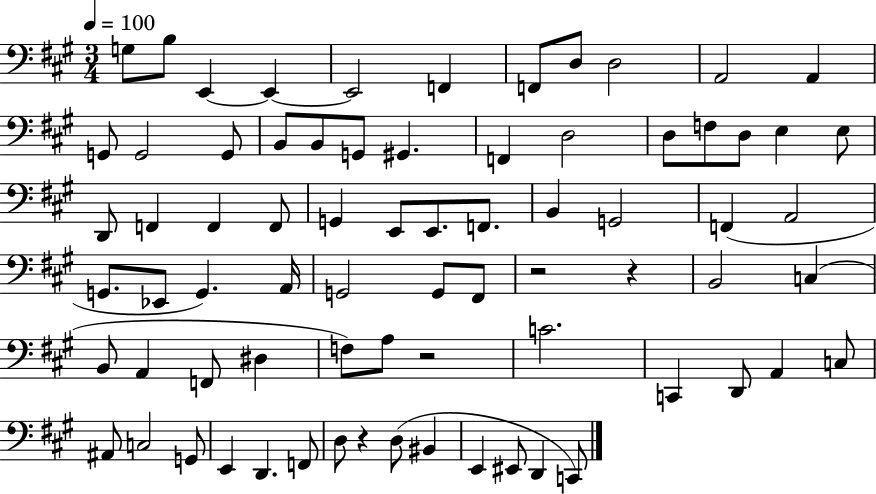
{
  \clef bass
  \numericTimeSignature
  \time 3/4
  \key a \major
  \tempo 4 = 100
  g8 b8 e,4~ e,4~ | e,2 f,4 | f,8 d8 d2 | a,2 a,4 | \break g,8 g,2 g,8 | b,8 b,8 g,8 gis,4. | f,4 d2 | d8 f8 d8 e4 e8 | \break d,8 f,4 f,4 f,8 | g,4 e,8 e,8. f,8. | b,4 g,2 | f,4( a,2 | \break g,8. ees,8 g,4.) a,16 | g,2 g,8 fis,8 | r2 r4 | b,2 c4( | \break b,8 a,4 f,8 dis4 | f8) a8 r2 | c'2. | c,4 d,8 a,4 c8 | \break ais,8 c2 g,8 | e,4 d,4. f,8 | d8 r4 d8( bis,4 | e,4 eis,8 d,4 c,8) | \break \bar "|."
}